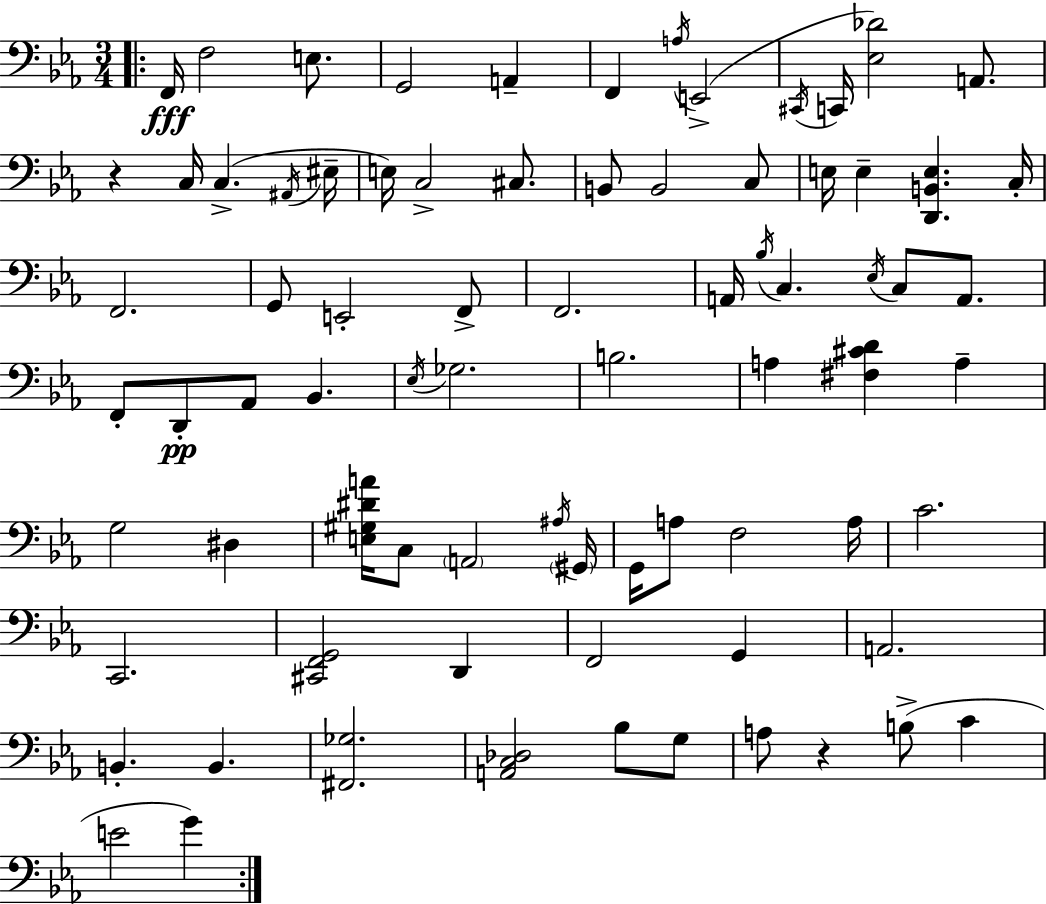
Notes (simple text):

F2/s F3/h E3/e. G2/h A2/q F2/q {A3/s} E2/h {C#2/s} C2/s [Eb3,Db4]/h A2/e. R/q C3/s C3/q. {A#2/s} E#3/s E3/s C3/h C#3/e. B2/e B2/h C3/e E3/s E3/q [D2,B2,E3]/q. C3/s F2/h. G2/e E2/h F2/e F2/h. A2/s {Bb3/s} C3/q. {Eb3/s} C3/e A2/e. F2/e D2/e Ab2/e Bb2/q. {Eb3/s} Gb3/h. B3/h. A3/q [F#3,C#4,D4]/q A3/q G3/h D#3/q [E3,G#3,D#4,A4]/s C3/e A2/h {A#3/s} G#2/s G2/s A3/e F3/h A3/s C4/h. C2/h. [C#2,F2,G2]/h D2/q F2/h G2/q A2/h. B2/q. B2/q. [F#2,Gb3]/h. [A2,C3,Db3]/h Bb3/e G3/e A3/e R/q B3/e C4/q E4/h G4/q